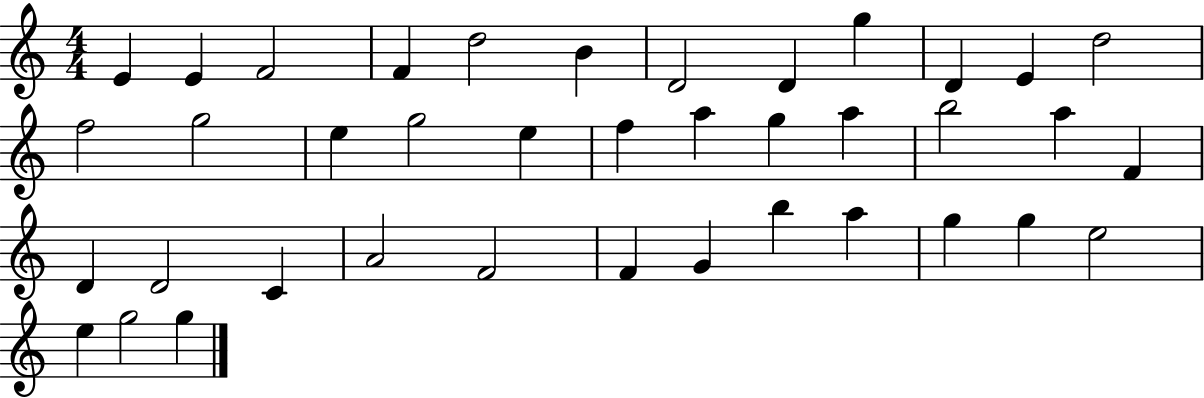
{
  \clef treble
  \numericTimeSignature
  \time 4/4
  \key c \major
  e'4 e'4 f'2 | f'4 d''2 b'4 | d'2 d'4 g''4 | d'4 e'4 d''2 | \break f''2 g''2 | e''4 g''2 e''4 | f''4 a''4 g''4 a''4 | b''2 a''4 f'4 | \break d'4 d'2 c'4 | a'2 f'2 | f'4 g'4 b''4 a''4 | g''4 g''4 e''2 | \break e''4 g''2 g''4 | \bar "|."
}